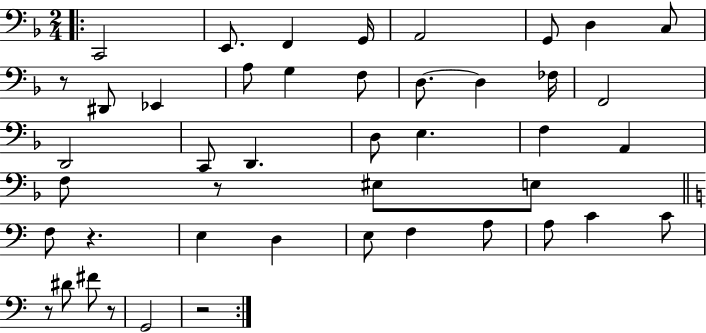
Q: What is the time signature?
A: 2/4